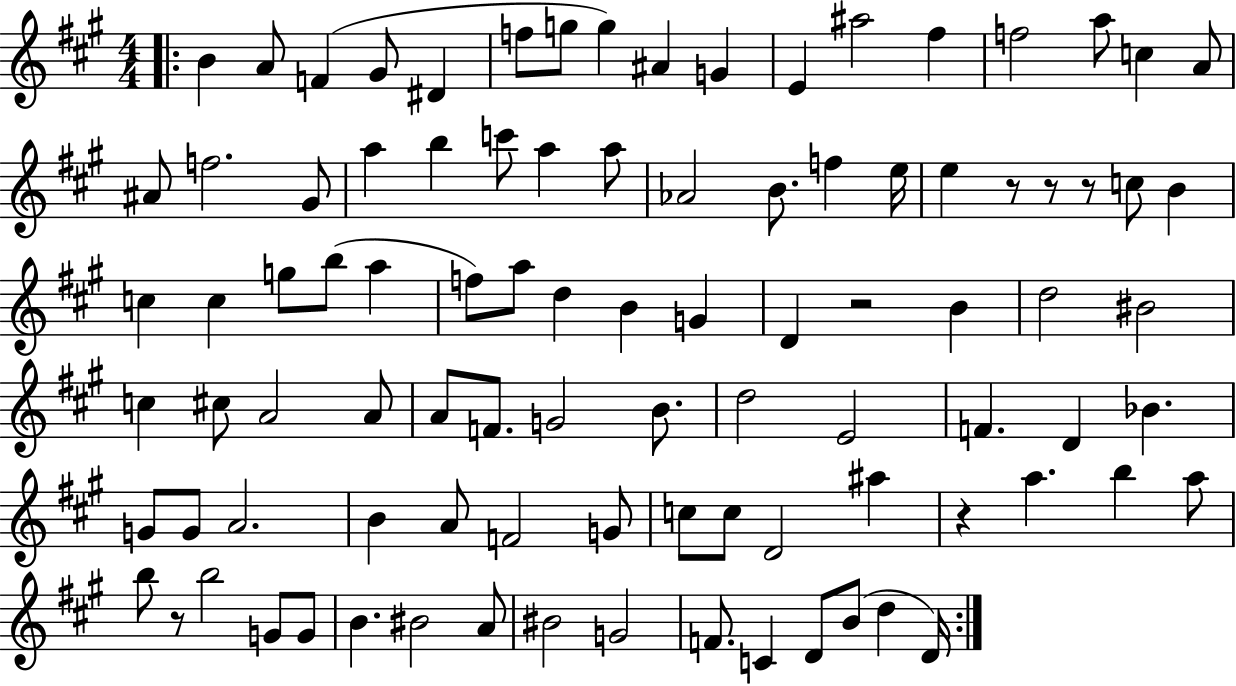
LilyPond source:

{
  \clef treble
  \numericTimeSignature
  \time 4/4
  \key a \major
  \repeat volta 2 { \bar ".|:" b'4 a'8 f'4( gis'8 dis'4 | f''8 g''8 g''4) ais'4 g'4 | e'4 ais''2 fis''4 | f''2 a''8 c''4 a'8 | \break ais'8 f''2. gis'8 | a''4 b''4 c'''8 a''4 a''8 | aes'2 b'8. f''4 e''16 | e''4 r8 r8 r8 c''8 b'4 | \break c''4 c''4 g''8 b''8( a''4 | f''8) a''8 d''4 b'4 g'4 | d'4 r2 b'4 | d''2 bis'2 | \break c''4 cis''8 a'2 a'8 | a'8 f'8. g'2 b'8. | d''2 e'2 | f'4. d'4 bes'4. | \break g'8 g'8 a'2. | b'4 a'8 f'2 g'8 | c''8 c''8 d'2 ais''4 | r4 a''4. b''4 a''8 | \break b''8 r8 b''2 g'8 g'8 | b'4. bis'2 a'8 | bis'2 g'2 | f'8. c'4 d'8 b'8( d''4 d'16) | \break }
}